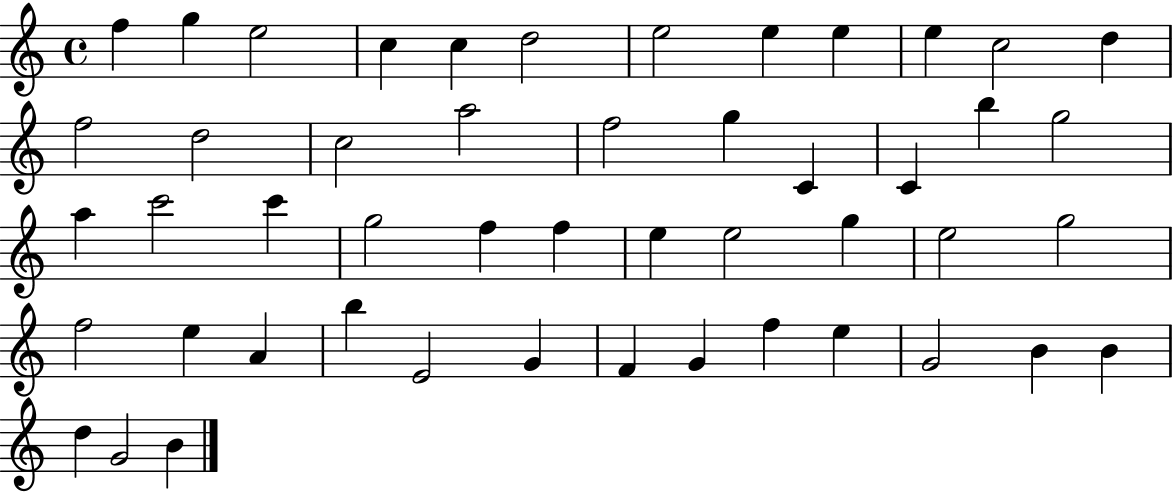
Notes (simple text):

F5/q G5/q E5/h C5/q C5/q D5/h E5/h E5/q E5/q E5/q C5/h D5/q F5/h D5/h C5/h A5/h F5/h G5/q C4/q C4/q B5/q G5/h A5/q C6/h C6/q G5/h F5/q F5/q E5/q E5/h G5/q E5/h G5/h F5/h E5/q A4/q B5/q E4/h G4/q F4/q G4/q F5/q E5/q G4/h B4/q B4/q D5/q G4/h B4/q